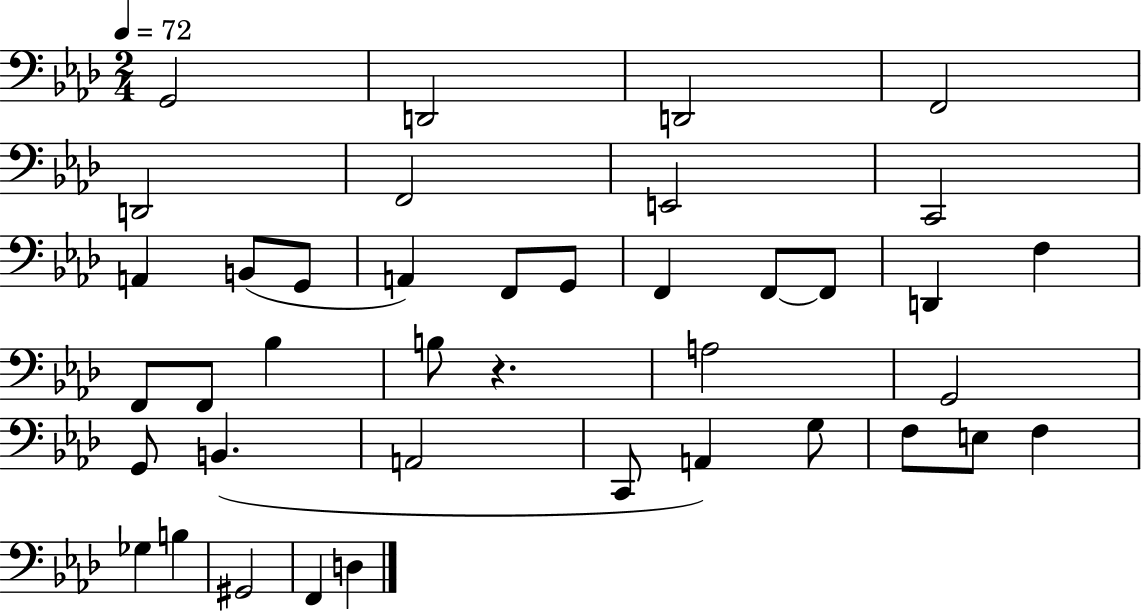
{
  \clef bass
  \numericTimeSignature
  \time 2/4
  \key aes \major
  \tempo 4 = 72
  g,2 | d,2 | d,2 | f,2 | \break d,2 | f,2 | e,2 | c,2 | \break a,4 b,8( g,8 | a,4) f,8 g,8 | f,4 f,8~ f,8 | d,4 f4 | \break f,8 f,8 bes4 | b8 r4. | a2 | g,2 | \break g,8 b,4.( | a,2 | c,8 a,4) g8 | f8 e8 f4 | \break ges4 b4 | gis,2 | f,4 d4 | \bar "|."
}